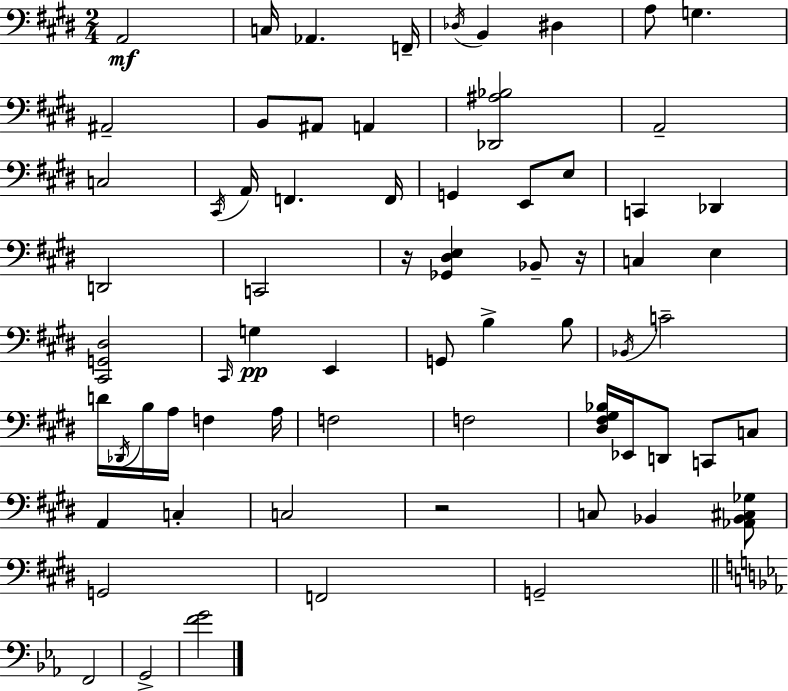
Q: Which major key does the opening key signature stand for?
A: E major